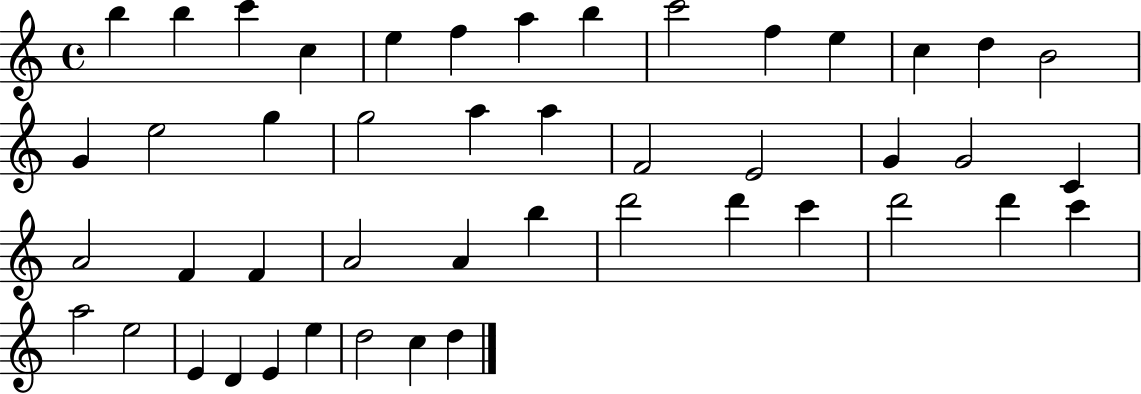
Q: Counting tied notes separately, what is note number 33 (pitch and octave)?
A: D6